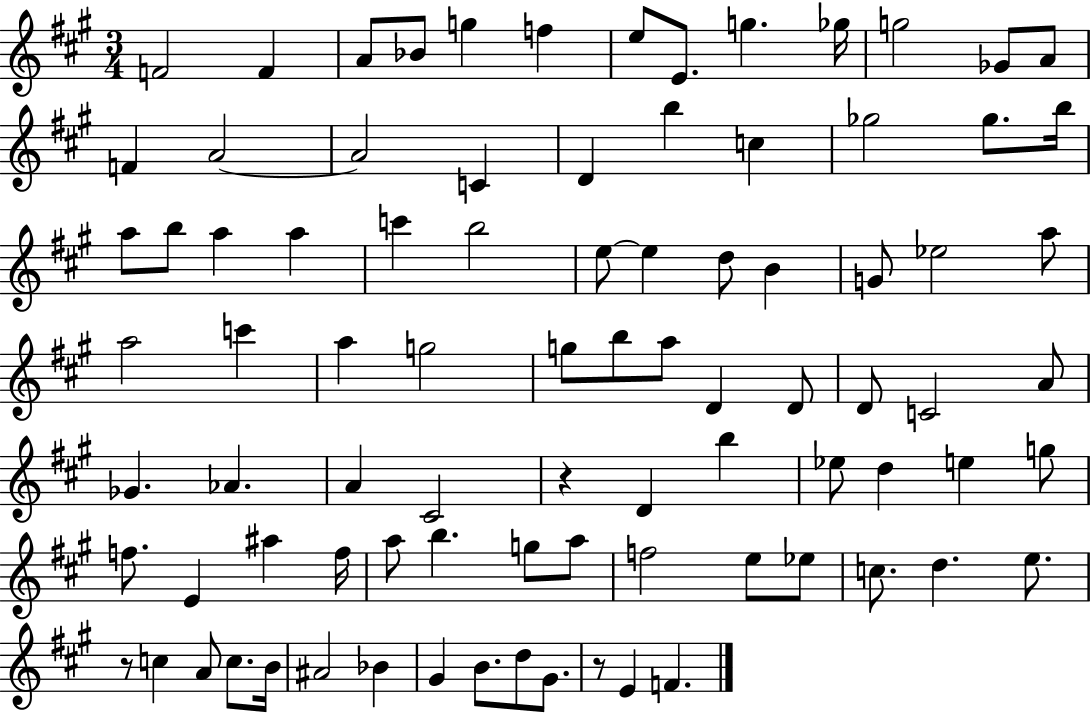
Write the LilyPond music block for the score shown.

{
  \clef treble
  \numericTimeSignature
  \time 3/4
  \key a \major
  f'2 f'4 | a'8 bes'8 g''4 f''4 | e''8 e'8. g''4. ges''16 | g''2 ges'8 a'8 | \break f'4 a'2~ | a'2 c'4 | d'4 b''4 c''4 | ges''2 ges''8. b''16 | \break a''8 b''8 a''4 a''4 | c'''4 b''2 | e''8~ e''4 d''8 b'4 | g'8 ees''2 a''8 | \break a''2 c'''4 | a''4 g''2 | g''8 b''8 a''8 d'4 d'8 | d'8 c'2 a'8 | \break ges'4. aes'4. | a'4 cis'2 | r4 d'4 b''4 | ees''8 d''4 e''4 g''8 | \break f''8. e'4 ais''4 f''16 | a''8 b''4. g''8 a''8 | f''2 e''8 ees''8 | c''8. d''4. e''8. | \break r8 c''4 a'8 c''8. b'16 | ais'2 bes'4 | gis'4 b'8. d''8 gis'8. | r8 e'4 f'4. | \break \bar "|."
}